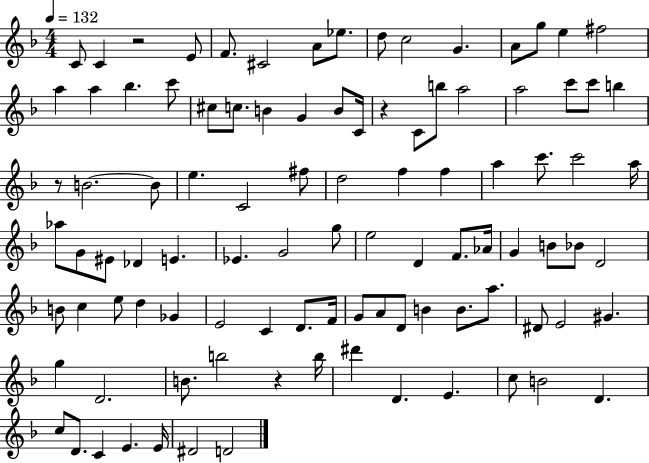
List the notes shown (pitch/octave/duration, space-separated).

C4/e C4/q R/h E4/e F4/e. C#4/h A4/e Eb5/e. D5/e C5/h G4/q. A4/e G5/e E5/q F#5/h A5/q A5/q Bb5/q. C6/e C#5/e C5/e. B4/q G4/q B4/e C4/s R/q C4/e B5/e A5/h A5/h C6/e C6/e B5/q R/e B4/h. B4/e E5/q. C4/h F#5/e D5/h F5/q F5/q A5/q C6/e. C6/h A5/s Ab5/e G4/e E#4/e Db4/q E4/q. Eb4/q. G4/h G5/e E5/h D4/q F4/e. Ab4/s G4/q B4/e Bb4/e D4/h B4/e C5/q E5/e D5/q Gb4/q E4/h C4/q D4/e. F4/s G4/e A4/e D4/e B4/q B4/e. A5/e. D#4/e E4/h G#4/q. G5/q D4/h. B4/e. B5/h R/q B5/s D#6/q D4/q. E4/q. C5/e B4/h D4/q. C5/e D4/e. C4/q E4/q. E4/s D#4/h D4/h